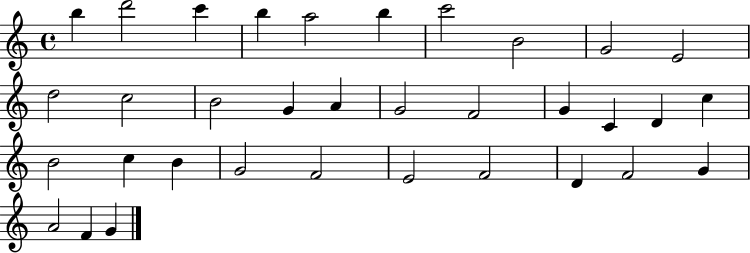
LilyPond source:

{
  \clef treble
  \time 4/4
  \defaultTimeSignature
  \key c \major
  b''4 d'''2 c'''4 | b''4 a''2 b''4 | c'''2 b'2 | g'2 e'2 | \break d''2 c''2 | b'2 g'4 a'4 | g'2 f'2 | g'4 c'4 d'4 c''4 | \break b'2 c''4 b'4 | g'2 f'2 | e'2 f'2 | d'4 f'2 g'4 | \break a'2 f'4 g'4 | \bar "|."
}